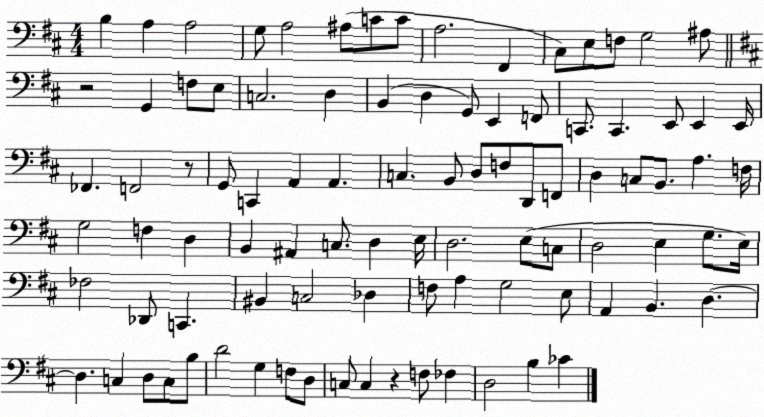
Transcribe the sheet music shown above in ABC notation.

X:1
T:
M:4/4
L:1/8
K:D clef=bass
B,2 A,2 A,4 | G, A,4 (^A, =C =C | A,6 F,,2 | C,) E, =F, G,4 ^A, ||
K:Bm clef=bass
z4 G,,2 =F, E, | =C,6 D,2 | (B,,2 D,2 G,,) E,,2 =F,, | =C,,3/2 =C,,3 E,, E,,2 E,,/2 |
_F,,3 =F,,4 z | G,, =C,,2 A,,2 A,,3 | =C,3 B,, D, =F, D,, =F,, | D,2 =C, B,,3/2 A,3 =F,/2 |
G,4 =F,2 D,2 | B,,2 ^A,,2 =C,3/2 D,2 E,/2 | D,6 (E, =C, | D,4 E,2 G,3/2 E,/2) |
_F,4 _D,, =C,,3 | ^B,,2 =C,4 _D,2 | =F, A,2 G,4 E, | A,,2 B,,3 D,3- |
D,3 =C,2 D, =C, B, | D4 G,2 =F, D, | =C, =C,2 z2 =F, _F,2 | D,4 B,2 _C2 |]